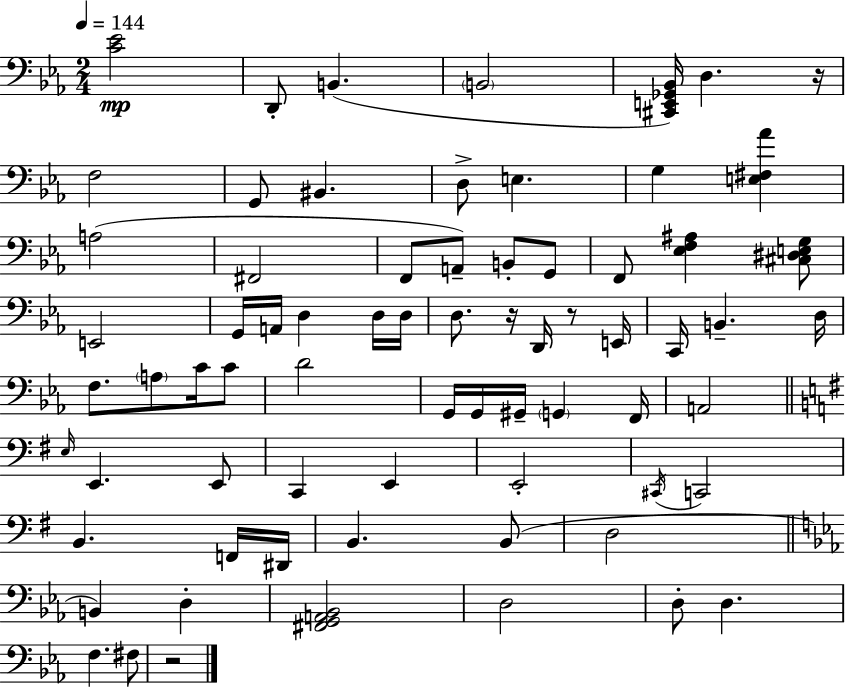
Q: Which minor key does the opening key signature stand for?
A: C minor